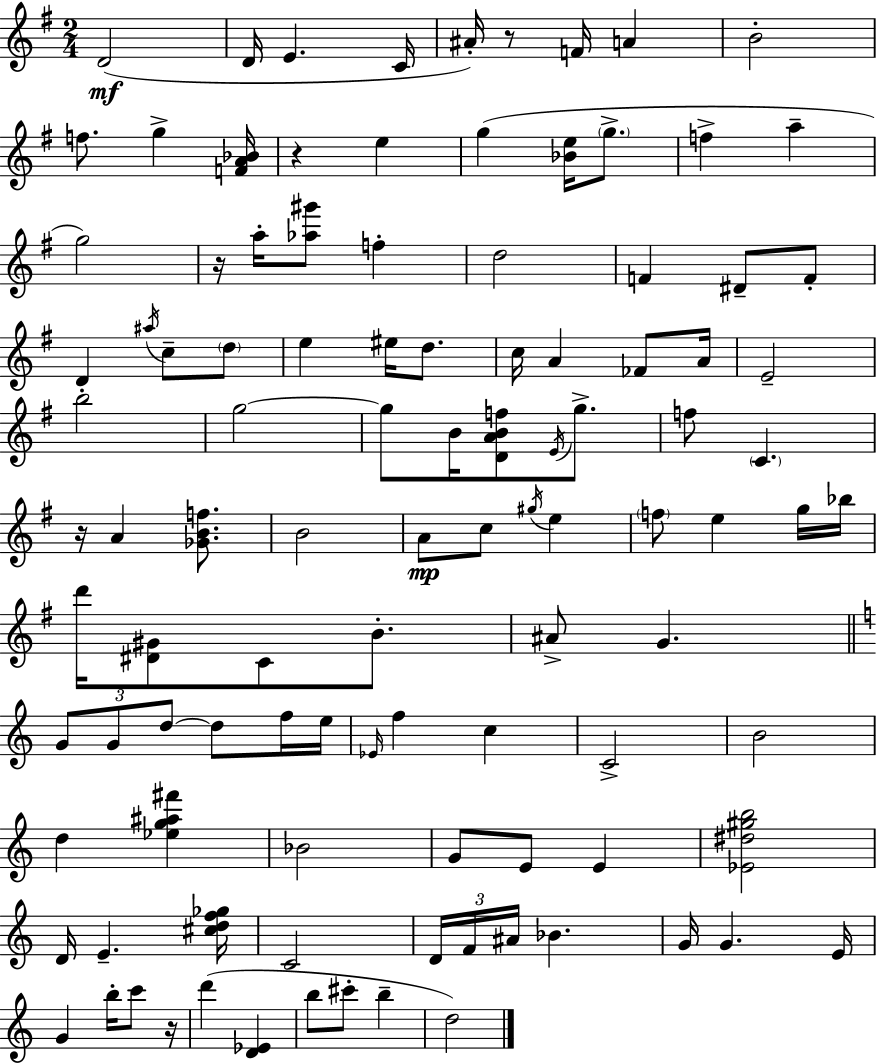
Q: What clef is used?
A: treble